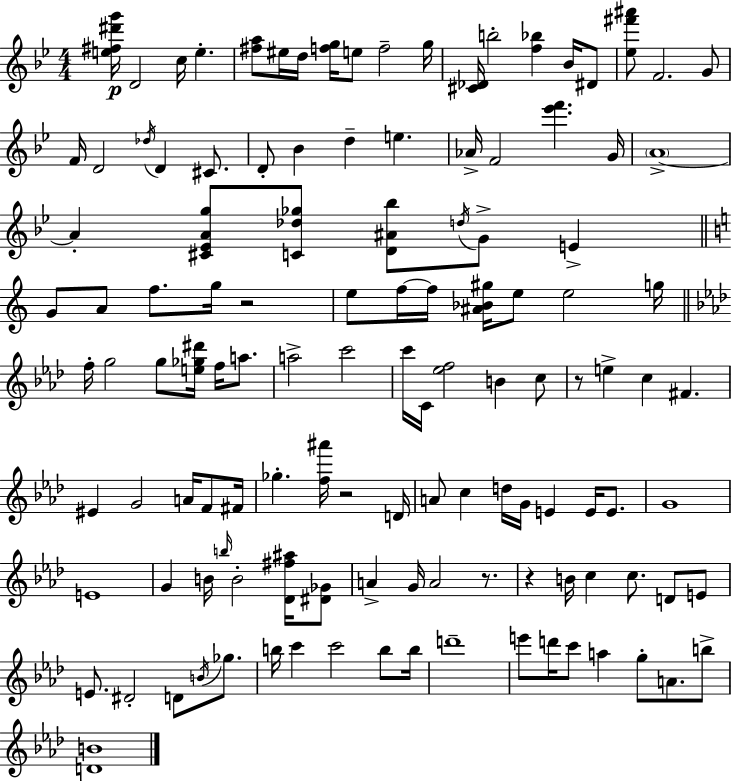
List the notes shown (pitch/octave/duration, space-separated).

[E5,F#5,D#6,G6]/s D4/h C5/s E5/q. [F#5,A5]/e E#5/s D5/s [F5,G5]/s E5/e F5/h G5/s [C#4,Db4]/s B5/h [F5,Bb5]/q Bb4/s D#4/e [Eb5,F#6,A#6]/e F4/h. G4/e F4/s D4/h {Db5/s} D4/q C#4/e. D4/e Bb4/q D5/q E5/q. Ab4/s F4/h [Eb6,F6]/q. G4/s A4/w A4/q [C#4,Eb4,A4,G5]/e [C4,Db5,Gb5]/e [D4,A#4,Bb5]/e {D5/s} G4/e E4/q G4/e A4/e F5/e. G5/s R/h E5/e F5/s F5/s [A#4,Bb4,G#5]/s E5/e E5/h G5/s F5/s G5/h G5/e [E5,Gb5,D#6]/s F5/s A5/e. A5/h C6/h C6/s C4/s [Eb5,F5]/h B4/q C5/e R/e E5/q C5/q F#4/q. E#4/q G4/h A4/s F4/e F#4/s Gb5/q. [F5,A#6]/s R/h D4/s A4/e C5/q D5/s G4/s E4/q E4/s E4/e. G4/w E4/w G4/q B4/s {B5/s} B4/h [Db4,F#5,A#5]/s [D#4,Gb4]/e A4/q G4/s A4/h R/e. R/q B4/s C5/q C5/e. D4/e E4/e E4/e. D#4/h D4/e {B4/s} Gb5/e. B5/s C6/q C6/h B5/e B5/s D6/w E6/e D6/s C6/e A5/q G5/e A4/e. B5/e [D4,B4]/w